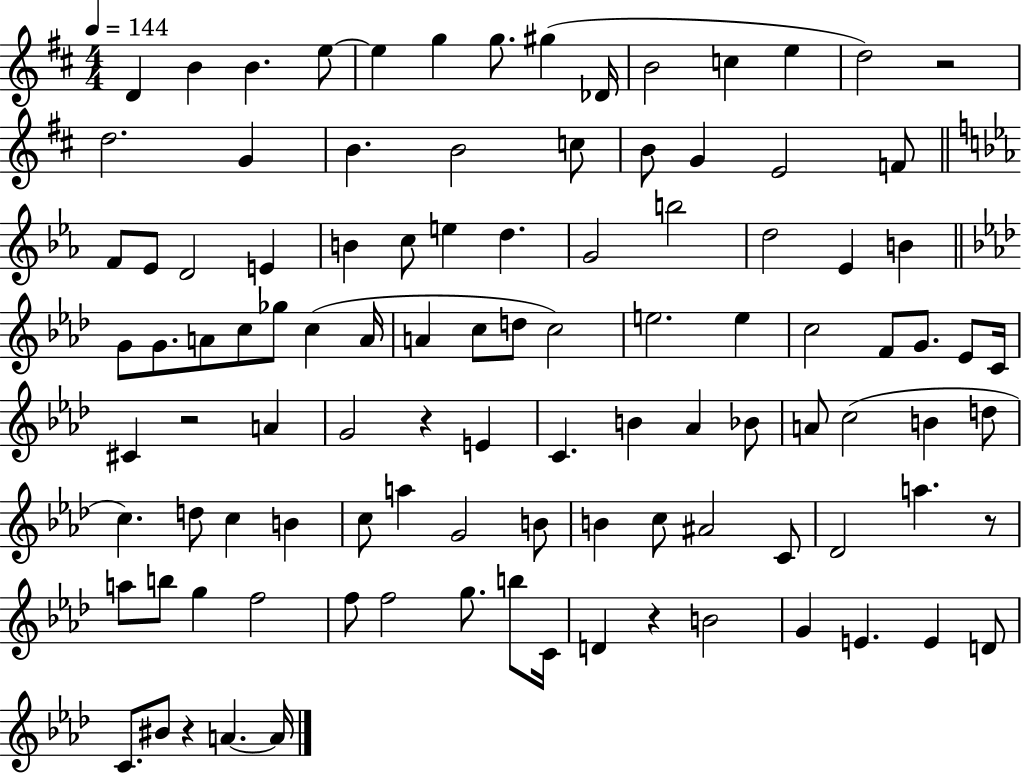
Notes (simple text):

D4/q B4/q B4/q. E5/e E5/q G5/q G5/e. G#5/q Db4/s B4/h C5/q E5/q D5/h R/h D5/h. G4/q B4/q. B4/h C5/e B4/e G4/q E4/h F4/e F4/e Eb4/e D4/h E4/q B4/q C5/e E5/q D5/q. G4/h B5/h D5/h Eb4/q B4/q G4/e G4/e. A4/e C5/e Gb5/e C5/q A4/s A4/q C5/e D5/e C5/h E5/h. E5/q C5/h F4/e G4/e. Eb4/e C4/s C#4/q R/h A4/q G4/h R/q E4/q C4/q. B4/q Ab4/q Bb4/e A4/e C5/h B4/q D5/e C5/q. D5/e C5/q B4/q C5/e A5/q G4/h B4/e B4/q C5/e A#4/h C4/e Db4/h A5/q. R/e A5/e B5/e G5/q F5/h F5/e F5/h G5/e. B5/e C4/s D4/q R/q B4/h G4/q E4/q. E4/q D4/e C4/e. B#4/e R/q A4/q. A4/s